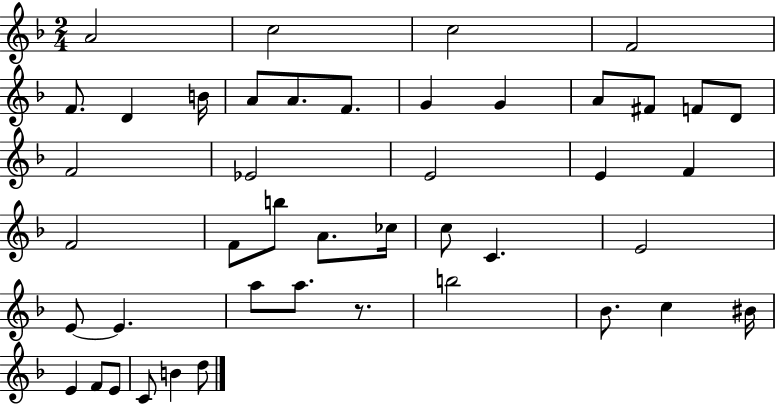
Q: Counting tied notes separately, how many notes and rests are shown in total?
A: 44